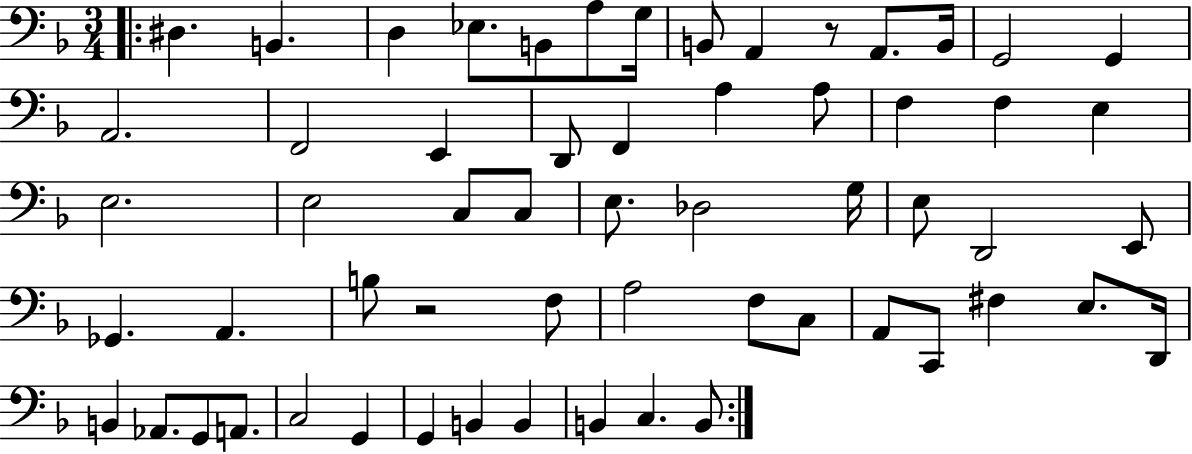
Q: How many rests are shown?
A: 2